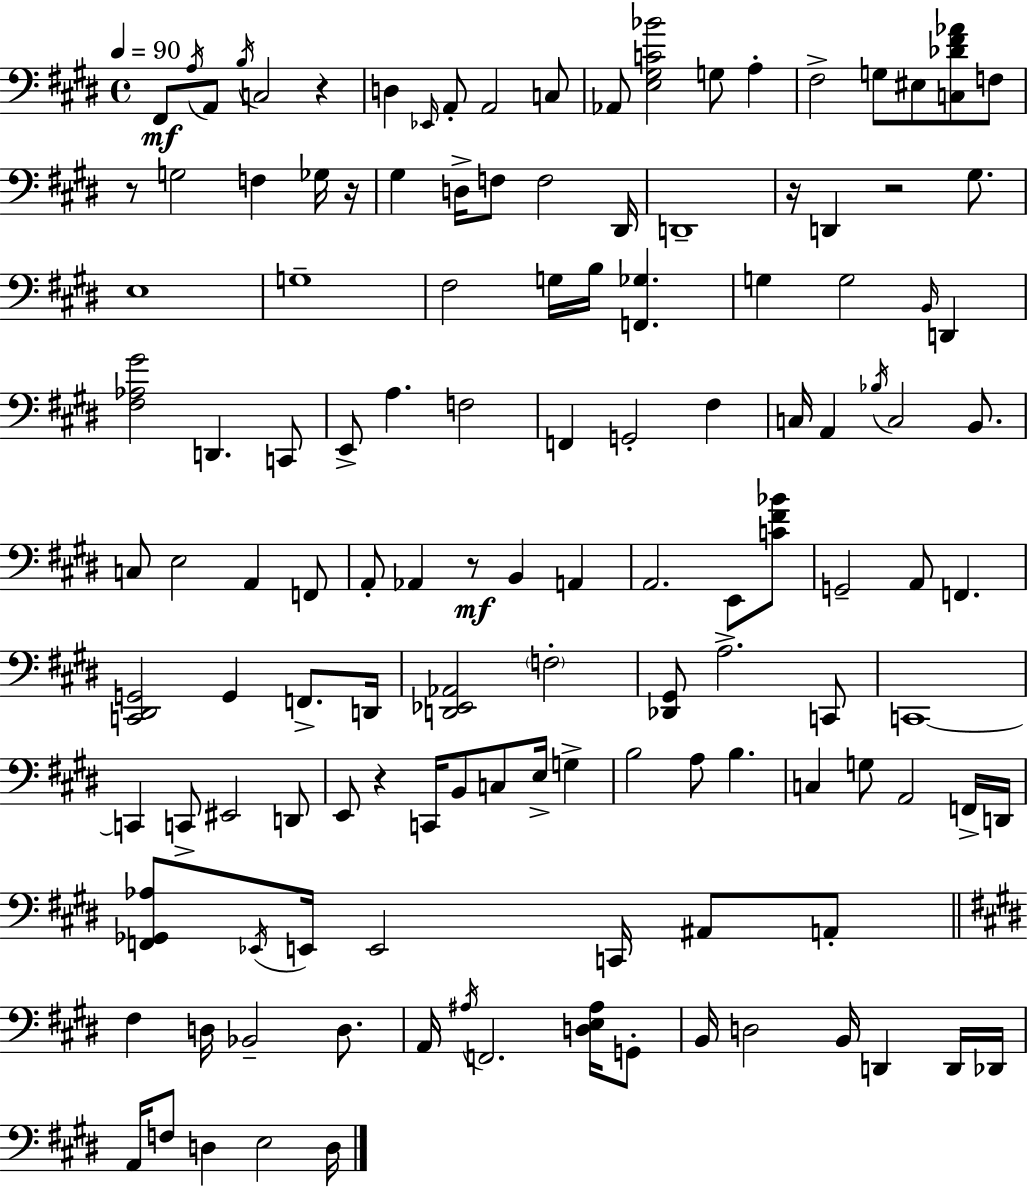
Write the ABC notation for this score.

X:1
T:
M:C
L:1/8
Q:1/4=90
K:E clef=bass
!mf!F,, {/A,/2} A,, {/B,/2} =C,4 z2 | =D,2 {_E,,/2} .A,, A,,4 =C, | _A,, [E,G,=C_B]4 =G, .=A,2 | !accent!F,4 =G, ^E, [=C,_DF_A] =F, |
z =G,4 =F,2 _G,/2 z/2 | G,2 !accent!=D,/2 =F, =F,4 ^D,,/2 | !tenuto!=D,,8 | z/2 =D,,2 z4 G,3/2 |
E,8 | !tenuto!=G,8 | F,4 =G,/2 B,/2 [=F,,_G,]3 | =G,2 =G,4 {B,,/2} =D,,2 |
[F,_A,G]4 =D,,3 =C,, | !accent!E,, A,3 =F,4 | =F,,2 .=G,,4 ^F,2 | =C,/2 A,,2 {/_B,/2} =C,4 =B,,3/2 |
=C, E,4 A,,2 =F,, | .A,, _A,,2 !mf!z B,,2 =A,,2 | A,,6 E,, [=CF_B] | !tenuto!=G,,4 A,, =F,,3 |
[=C,,D,,=G,,]4 =G,,2 !accent!=F,,3/2 =D,,/2 | [=D,,_E,,_A,,]4 .=F,4 | [_D,,G,,] !accent!A,6 =C,, | =C,,8- |
=C,,2 !accent!=C,, ^E,,4 =D,, | E,, z2 =C,,/2 B,, =C, !accent!E,/2 !accent!=G,2 | B,4 A, B,3 | =C,2 =G, A,,4 !accent!=F,,/2 =D,,/2 |
[=F,,_G,,_A,] {/_E,,/2} =E,,/2 =E,,4 =C,,/2 ^A,, .=A,, ||
K:E clef=bass
F,2 =D,/2 !tenuto!_B,,4 =D,3/2 | A,,/2 {/^A,/2} =F,,6 [=D,E,^A,]/2 .=G,, | B,,/2 =D,4 B,,/2 =D,,2 =D,,/2 _D,,/2 | A,,/2 =F, =D,2 E,4 =D,/2 |]